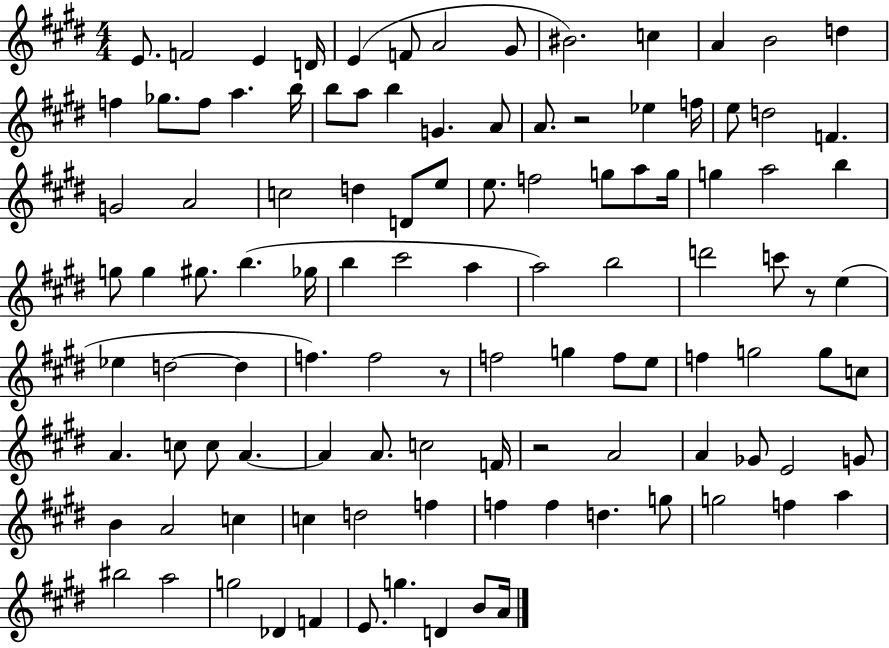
X:1
T:
M:4/4
L:1/8
K:E
E3/2 =F4 E2 =D/2 | (E2 =F A4 G | ^B6) =c2 | A2 B4 =d2 |
=f2 _g3/2 =f a3 b/2 | b a b2 =G3 A | A3/2 z4 _e2 =f/2 | e =d4 =F3 |
=G4 A4 | =c4 =d2 =D e | e3/2 =f4 =g a =g/2 | =g2 a4 b2 |
=g =g2 ^g3/2 (b3 _g/2 | b2 c'4 a2 | a4) b4 | =d'4 =c' z (e2 |
_e2 =d4- =d2 | =f3) =f4 z | =f4 =g2 =f e | =f2 =g4 =g =c |
A3 =c =c A3- | A2 A3/2 =c4 =F/2 | z4 A4 | A2 _G E4 =G |
B2 A4 =c2 | =c2 =d4 =f2 | =f2 =f2 =d3 =g | =g4 =f2 a2 |
^b4 a4 | =g4 _D2 =F2 | E3/2 =g3 =D2 B A/2 |]